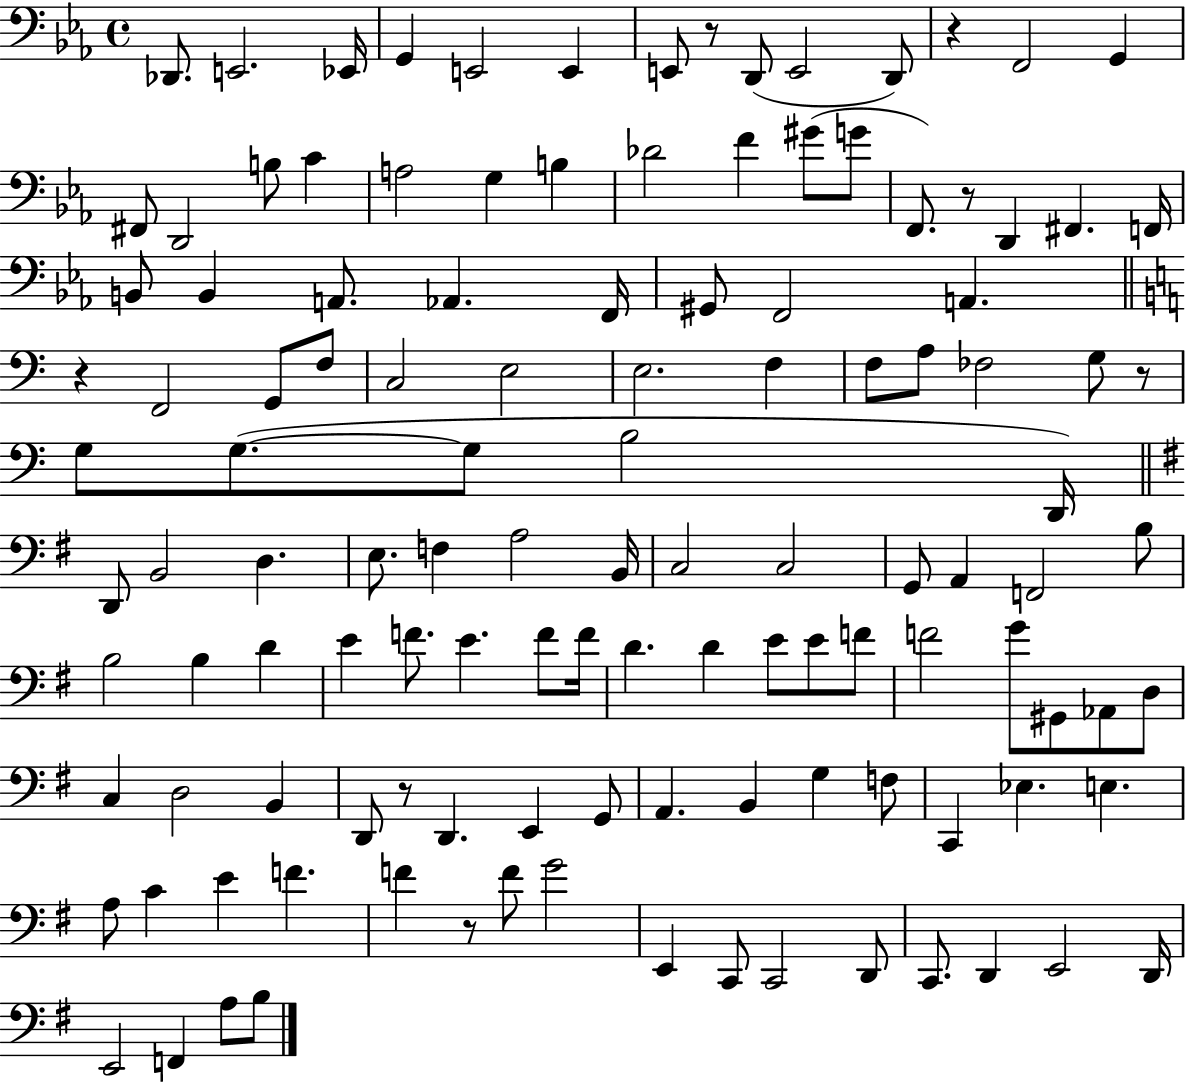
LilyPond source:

{
  \clef bass
  \time 4/4
  \defaultTimeSignature
  \key ees \major
  des,8. e,2. ees,16 | g,4 e,2 e,4 | e,8 r8 d,8( e,2 d,8) | r4 f,2 g,4 | \break fis,8 d,2 b8 c'4 | a2 g4 b4 | des'2 f'4 gis'8( g'8 | f,8.) r8 d,4 fis,4. f,16 | \break b,8 b,4 a,8. aes,4. f,16 | gis,8 f,2 a,4. | \bar "||" \break \key a \minor r4 f,2 g,8 f8 | c2 e2 | e2. f4 | f8 a8 fes2 g8 r8 | \break g8 g8.~( g8 b2 d,16) | \bar "||" \break \key g \major d,8 b,2 d4. | e8. f4 a2 b,16 | c2 c2 | g,8 a,4 f,2 b8 | \break b2 b4 d'4 | e'4 f'8. e'4. f'8 f'16 | d'4. d'4 e'8 e'8 f'8 | f'2 g'8 gis,8 aes,8 d8 | \break c4 d2 b,4 | d,8 r8 d,4. e,4 g,8 | a,4. b,4 g4 f8 | c,4 ees4. e4. | \break a8 c'4 e'4 f'4. | f'4 r8 f'8 g'2 | e,4 c,8 c,2 d,8 | c,8. d,4 e,2 d,16 | \break e,2 f,4 a8 b8 | \bar "|."
}